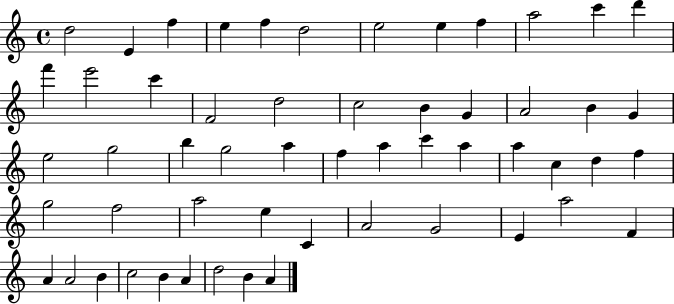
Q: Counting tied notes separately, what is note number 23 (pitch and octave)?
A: G4